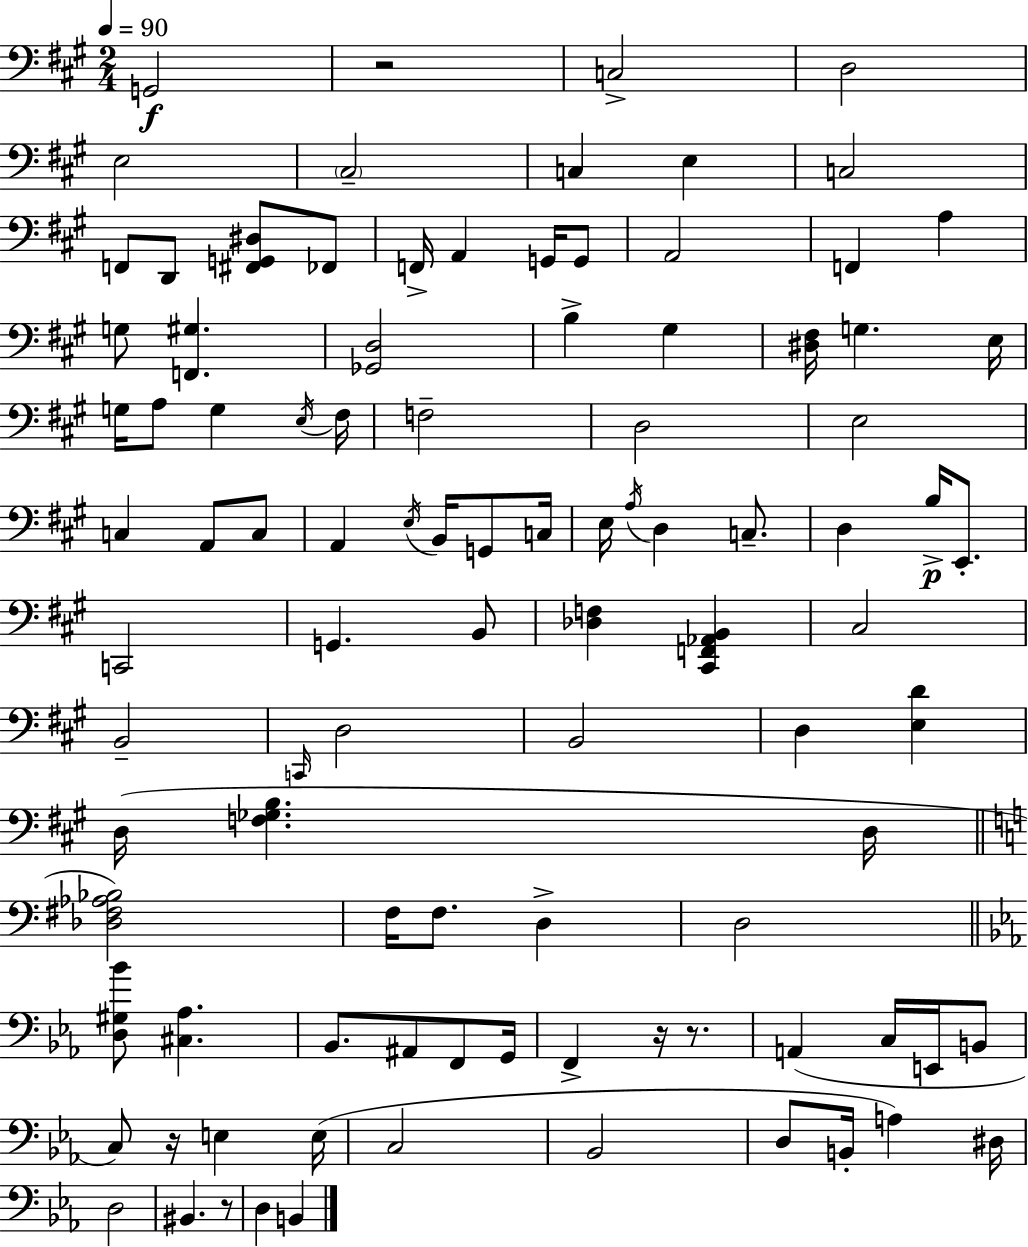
{
  \clef bass
  \numericTimeSignature
  \time 2/4
  \key a \major
  \tempo 4 = 90
  g,2\f | r2 | c2-> | d2 | \break e2 | \parenthesize cis2-- | c4 e4 | c2 | \break f,8 d,8 <fis, g, dis>8 fes,8 | f,16-> a,4 g,16 g,8 | a,2 | f,4 a4 | \break g8 <f, gis>4. | <ges, d>2 | b4-> gis4 | <dis fis>16 g4. e16 | \break g16 a8 g4 \acciaccatura { e16 } fis16 | f2-- | d2 | e2 | \break c4 a,8 c8 | a,4 \acciaccatura { e16 } b,16 g,8 c16 | e16 \acciaccatura { a16 } d4 c8.-- | d4 b16->\p e,8.-. | \break c,2 | g,4. b,8 | <des f>4 <cis, f, aes, b,>4 | cis2 | \break b,2-- | \grace { c,16 } d2 | b,2 | d4 <e d'>4 | \break d16( <f ges b>4. d16 | \bar "||" \break \key a \minor <des fis aes bes>2) | f16 f8. d4-> | d2 | \bar "||" \break \key ees \major <d gis bes'>8 <cis aes>4. | bes,8. ais,8 f,8 g,16 | f,4-> r16 r8. | a,4( c16 e,16 b,8 | \break c8) r16 e4 e16( | c2 | bes,2 | d8 b,16-. a4) dis16 | \break d2 | bis,4. r8 | d4 b,4 | \bar "|."
}